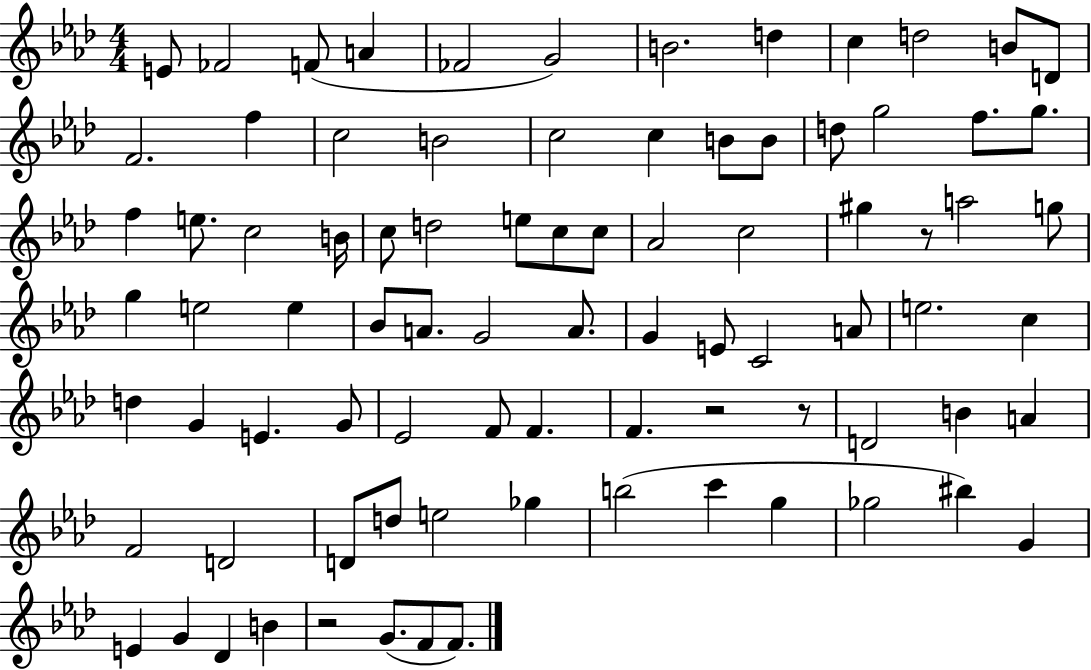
E4/e Fb4/h F4/e A4/q Fb4/h G4/h B4/h. D5/q C5/q D5/h B4/e D4/e F4/h. F5/q C5/h B4/h C5/h C5/q B4/e B4/e D5/e G5/h F5/e. G5/e. F5/q E5/e. C5/h B4/s C5/e D5/h E5/e C5/e C5/e Ab4/h C5/h G#5/q R/e A5/h G5/e G5/q E5/h E5/q Bb4/e A4/e. G4/h A4/e. G4/q E4/e C4/h A4/e E5/h. C5/q D5/q G4/q E4/q. G4/e Eb4/h F4/e F4/q. F4/q. R/h R/e D4/h B4/q A4/q F4/h D4/h D4/e D5/e E5/h Gb5/q B5/h C6/q G5/q Gb5/h B#5/q G4/q E4/q G4/q Db4/q B4/q R/h G4/e. F4/e F4/e.